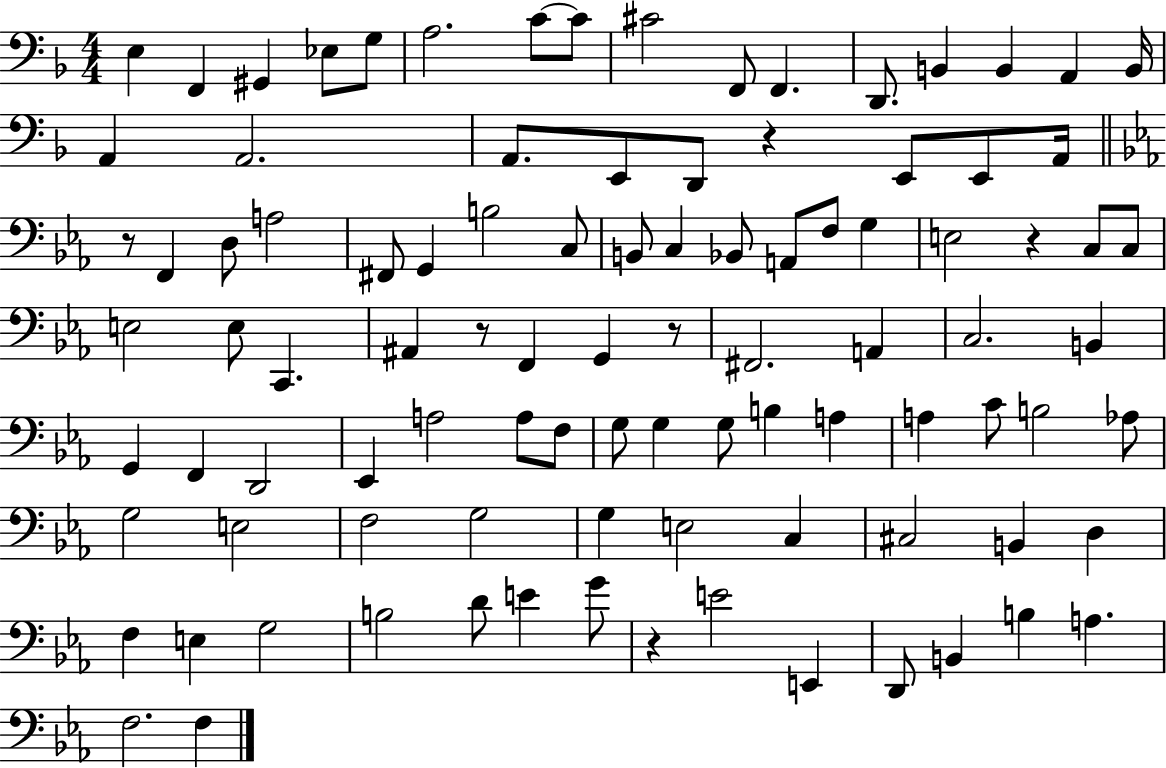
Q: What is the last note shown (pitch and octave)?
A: F3